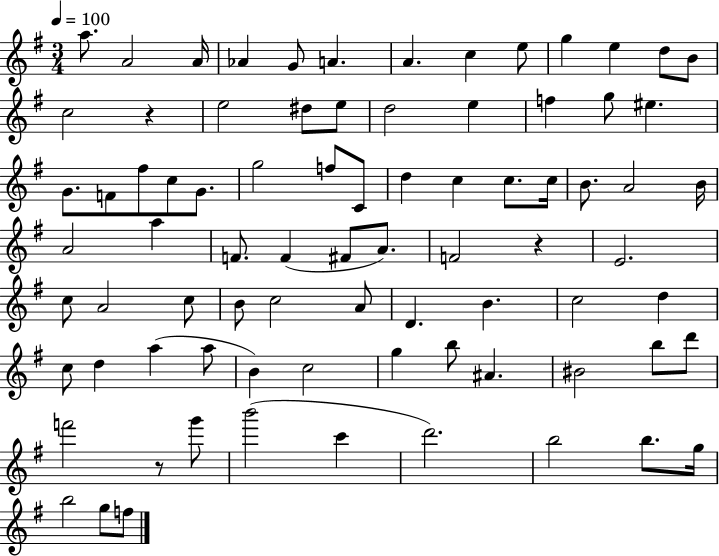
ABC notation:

X:1
T:
M:3/4
L:1/8
Q:1/4=100
K:G
a3/2 A4 A/2 | _A2 G =A3 | A3 c2 e | g2 e2 d B |
c4 z2 | e4 ^d e | d4 e2 | =f2 g ^e3 |
G3/2 =F ^f c G3/2 | g4 =f C | d2 c2 c3/2 c/2 | B3/2 A4 B/2 |
A4 a2 | =F3/2 (=F2 ^F A3/2) | =F4 z2 | E6 |
c A4 c | B c4 A | D3 B3 | c4 d2 |
c d2 (a2 a | B2) c4 | g2 b ^A3 | ^B4 =b d' |
=f'4 z g' | (b'4 c'2 | d'6) | b4 b3/2 g/2 |
b4 g =f |]